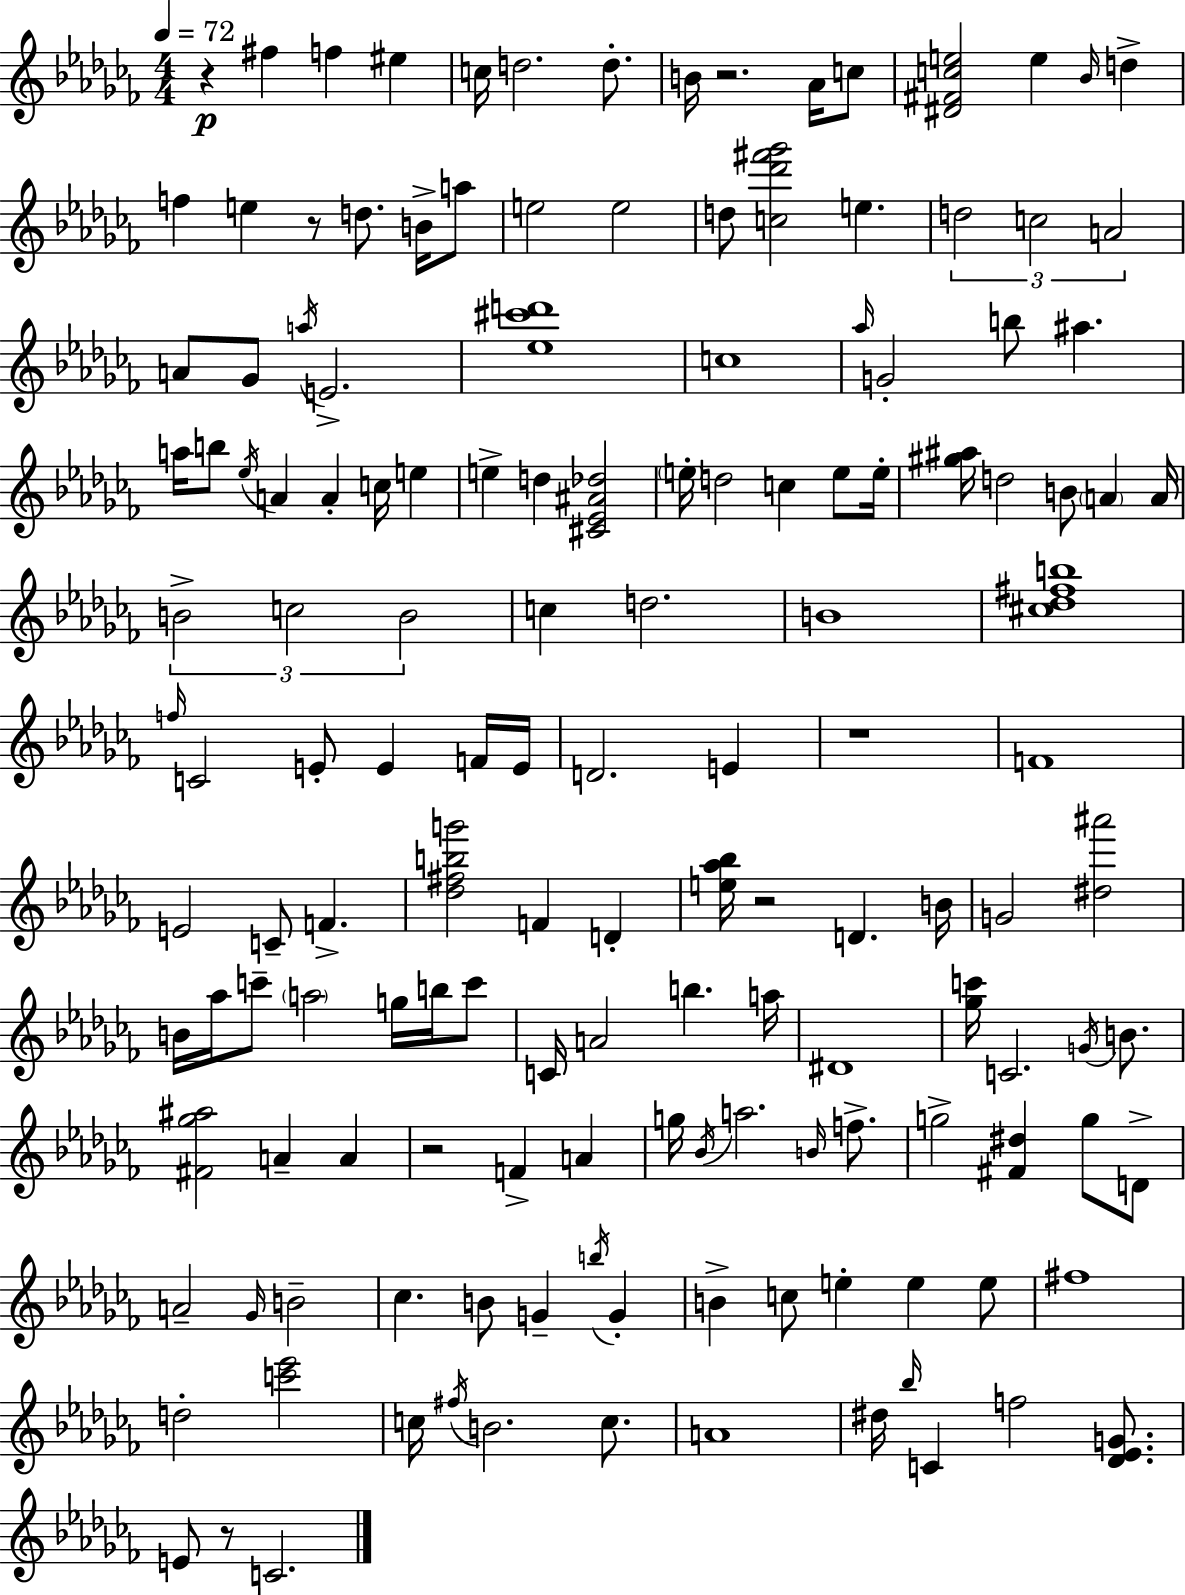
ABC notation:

X:1
T:
M:4/4
L:1/8
Q:1/4=72
K:Abm
!p!z2 ^f2 =f2 ^e2 | =c/2 =d6 .=d3/2 | =B/2 z6 A/2 =c | [^D^F=c=e]4 =e2 {B/2} !accent!=d2 |
=f2 =e2 z =d3/2 !accent!=B/2 =a | =e4 =e4 | =d [=c_d'^f'g']4 =e3 | (3=d4 =c4 =A4 |
=A G {/=a/2} !accent!=E6 | [e^c'=d']8 | =c8 | {a/2} .=G4 =b ^a3 |
=a/2 =b {/e/2} =A2 .=A2 =c/2 =e2 | !accent!=e2 =d2 [^C_E^A_d]4 | .=e/2 =d4 =c2 =e .=e/2 | [^g^a]/2 =d4 =B =A2 =A/2 |
(3!accent!=B4 =c4 =B4 | =c2 =d6 | =B8 | [^cd^f=b]8 |
{=f/2} =C4 .=E =E2 =F/2 =E/2 | =D6 =E2 | z8 | =F8 |
=E4 !tenuto!=C !accent!=F3 | [d^f=b=g']4 =F2 .=D2 | [=eab]/2 z4 =D3 =B/2 | =G4 [^d^a']4 |
=B/2 a/2 !tenuto!=c' =a4 =g/2 =b/2 =c' | =C/2 =A4 =b3 =a/2 | ^D8 | [g=c']/2 =C6 {/=G/2} =B3/2 |
[^Fg^a]4 !tenuto!=A2 =A2 | z4 !accent!=F2 =A2 | =g/2 {/B/2} =a6 {=B/2} !accent!=f3/2 | !accent!=g4 [^F^d]2 =g !accent!=D |
!tenuto!=A4 {G/2} !tenuto!=B4 | c3 =B !tenuto!=G2 {/=b/2} .=G2 | !accent!=B2 =c .=e2 =e2 =e | ^f8 |
.=d4 [=c'e']4 | =c/2 {/^f/2} =B6 =c3/2 | =A8 | ^d/2 {b/2} =C2 =f4 [_DE=G]3/2 |
=E z =C6 |]